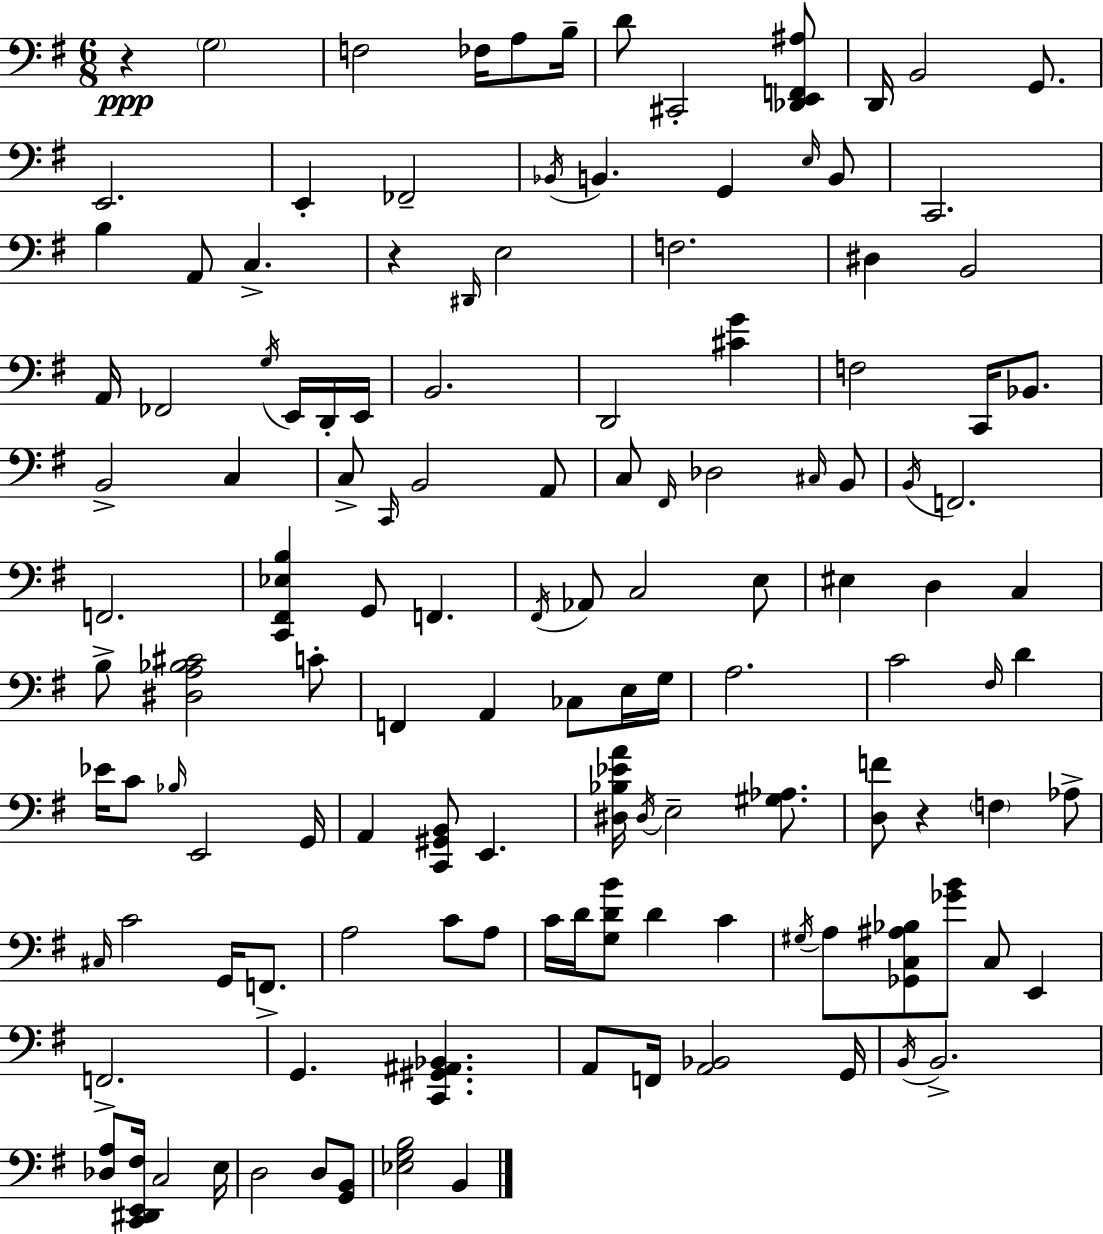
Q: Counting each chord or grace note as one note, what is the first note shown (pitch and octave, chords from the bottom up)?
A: G3